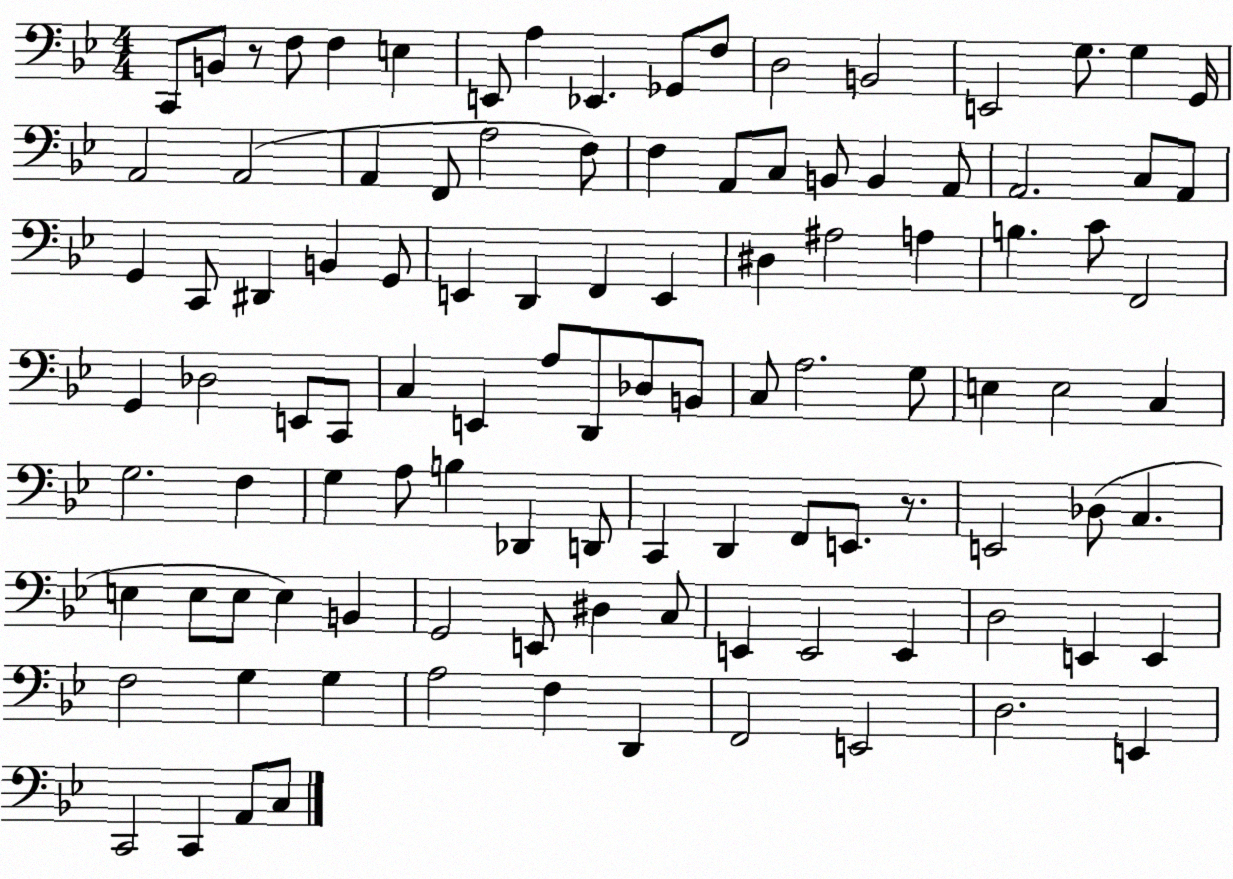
X:1
T:
M:4/4
L:1/8
K:Bb clef=bass
C,, =B,, z F, F,2 =E,2 | =E,, A,2 _E,,3 _G,, F, | D,4 =B,,4 | =E,,4 G,3/2 G,2 G,,/2 |
A,,4 (A,,4 | A,,2 F,, A,4 F,) | F,2 A,, C, =B,, =B,,2 A,, | A,,6 C, A,, |
G,,2 C,, ^D,,2 =B,,2 G,, | =E,,2 D,,2 F,,2 =E,,2 | ^D,2 ^A,4 =A,2 | =B,3 C F,,4 |
G,,2 _D,4 =E,, C,, | C,2 =E,,2 A, D,, _D, =B,, | C, A,6 G, | =E,2 =E,4 C,2 |
G,6 F,2 | G,2 A, =B,2 _D,,2 =D,, | C,,2 D,,2 F,, =E,,3/2 z3/2 | =E,,4 (_D, C,3 |
=E,2 =E, =E, =E,2) =B,,2 | G,,4 =E,, ^D,2 C, | =E,,2 =E,,4 =E,,2 | D,4 =E,,2 =E,,2 |
F,4 G,2 G,2 | A,4 F,2 D,,2 | F,,4 =E,,4 | D,6 =E,,2 |
C,,4 C,,2 A,, C, |]